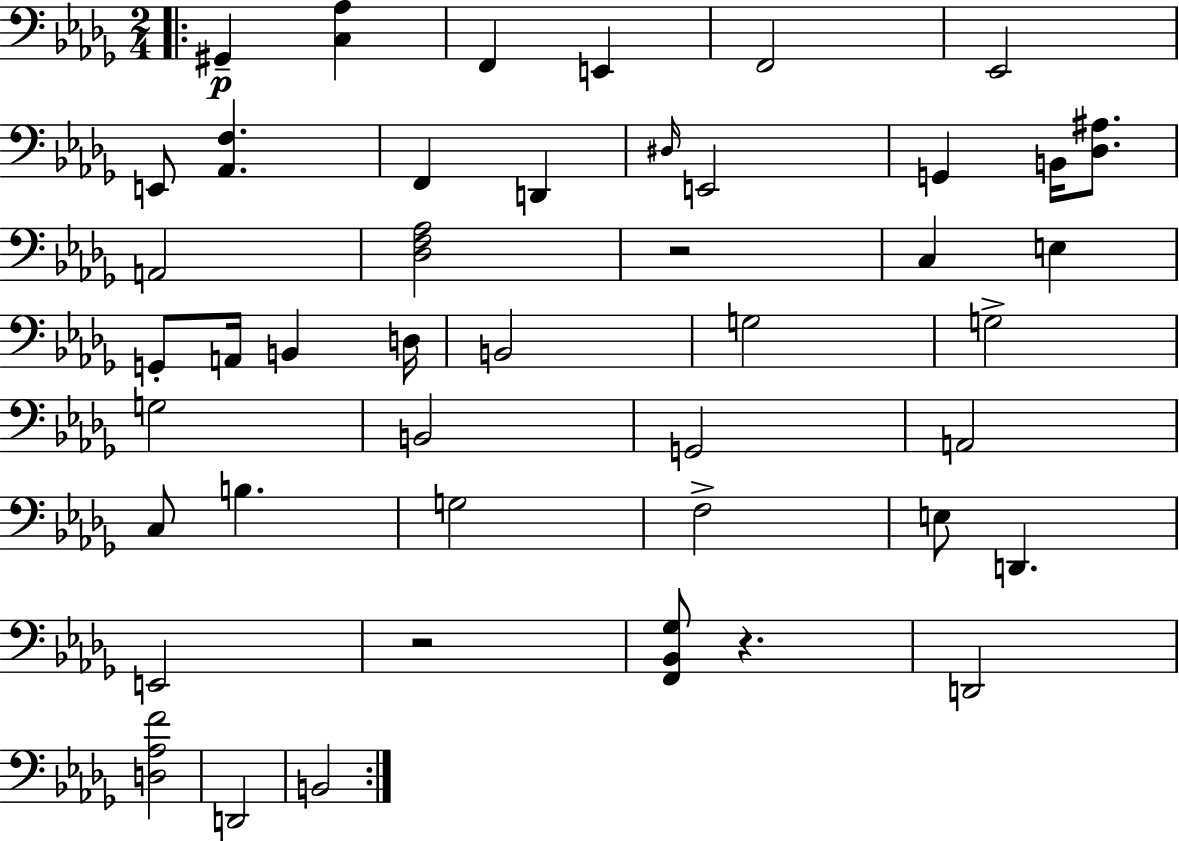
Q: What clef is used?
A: bass